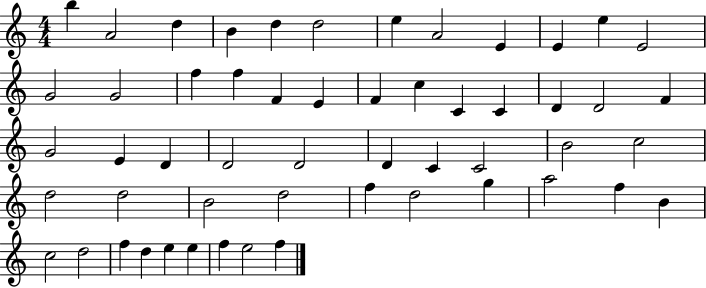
X:1
T:
M:4/4
L:1/8
K:C
b2 A4 d2 | B2 d2 d4 | e2 A4 E2 | E2 e2 E4 |
G4 G4 | f2 f2 F2 E2 | F2 c2 C2 C2 | D2 D4 F2 |
G4 E2 D2 | D4 D4 | D2 C2 C4 | B4 c4 |
d4 d4 | B4 d4 | f2 d4 g2 | a4 f2 B2 |
c4 d4 | f2 d2 e2 e2 | f2 e4 f2 |]